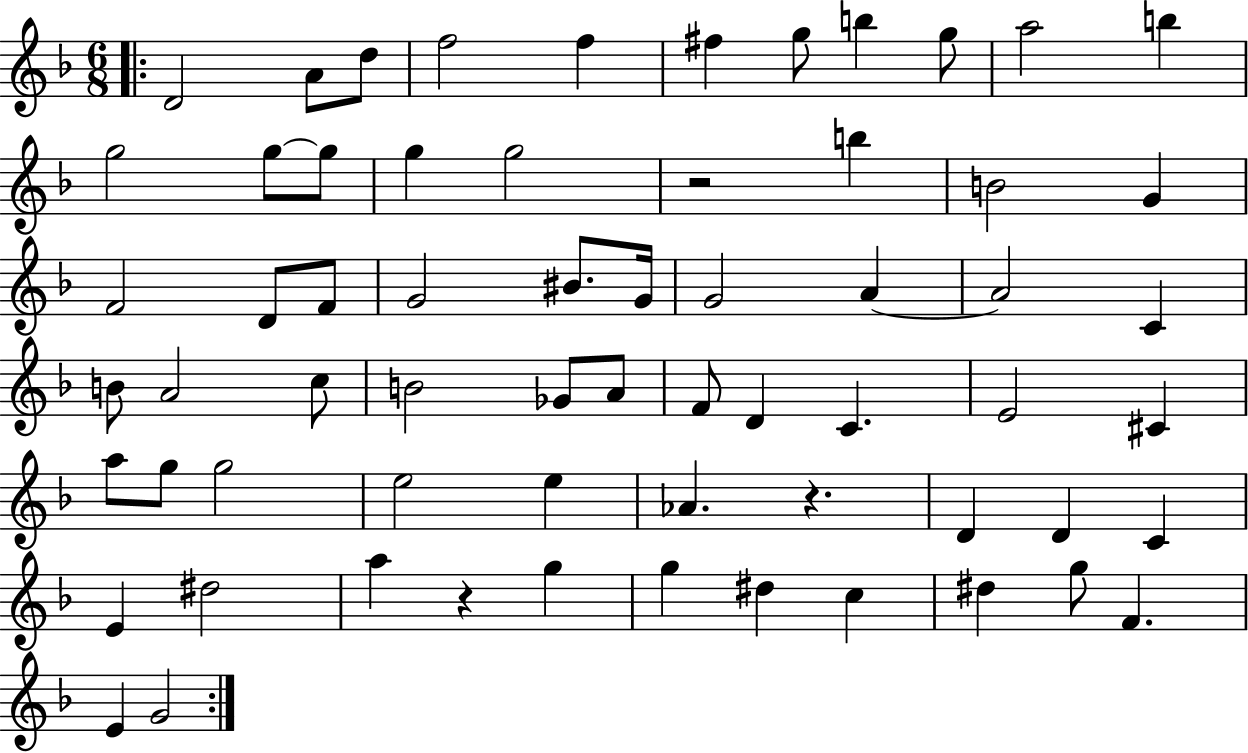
X:1
T:
M:6/8
L:1/8
K:F
|: D4 A d | f4 f2 | ^f2 g =b2 g | a4 =b2 |
g4 g- g | g2 g4 | z4 =b2 | =B4 G2 |
F4 D F | G4 ^B3/2 G/2 | G4 A2- | A4 C2 |
=B A4 c | =B4 _G A | F D2 C3 | E4 ^C2 |
a g g4 | e4 e2 | _A3 z3 | D2 D2 C2 |
E2 ^d4 | a2 z2 g2 | g2 ^d2 c2 | ^d2 g F3 |
E2 G4 :|